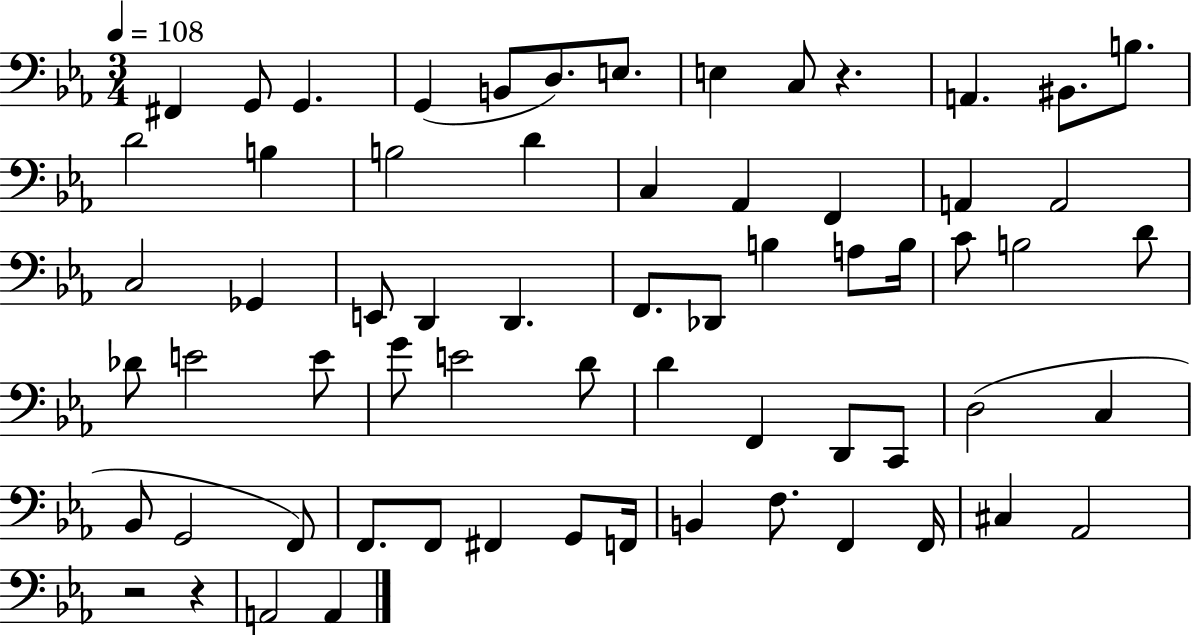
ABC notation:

X:1
T:
M:3/4
L:1/8
Q:1/4=108
K:Eb clef=bass
^F,,2 G,, G,,3 | (G,,2 =B,, D,3/2) =E,3/2 | =E,2 C, z3 | =A,,3 ^B,,3/2 =B,3/2 |
D4 =B,2 | =B,4 D2 | C,2 A,,2 F,,2 | =A,,2 =A,,4 |
C,4 _G,,2 | =E,, D,,2 D,,3 | F,,3/2 _D,, =B,2 =A, =B,/2 | C =B,4 D |
_D =E4 =E | G =E4 D | D2 F,,2 D,, C,, | (D,4 C,2 |
B,, G,,4 F,,) | F,,3/2 F,, ^F,,2 G,, =F,,/2 | =B,,2 F,3/2 F,,2 F,,/2 | ^C,2 A,,4 |
z4 z2 | =A,,4 =A,,2 |]